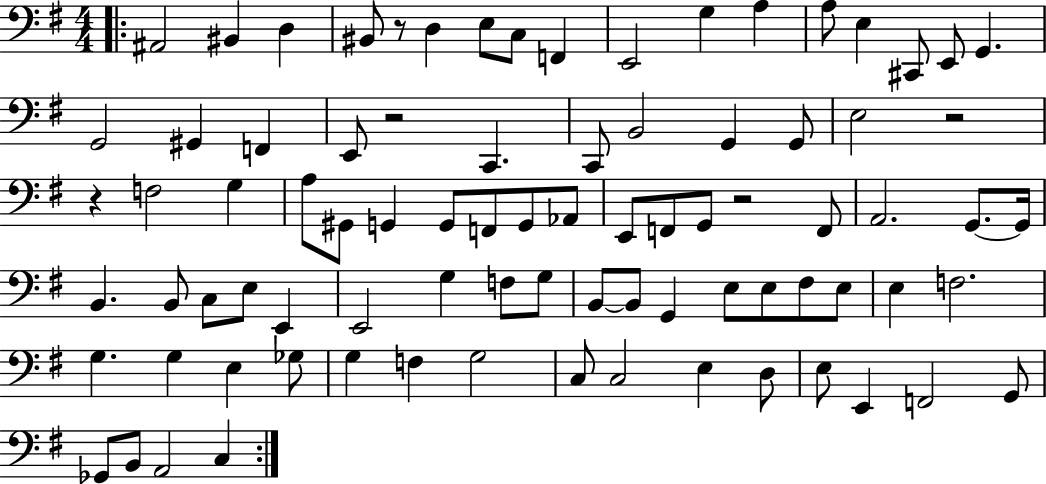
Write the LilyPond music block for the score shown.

{
  \clef bass
  \numericTimeSignature
  \time 4/4
  \key g \major
  \repeat volta 2 { \bar ".|:" ais,2 bis,4 d4 | bis,8 r8 d4 e8 c8 f,4 | e,2 g4 a4 | a8 e4 cis,8 e,8 g,4. | \break g,2 gis,4 f,4 | e,8 r2 c,4. | c,8 b,2 g,4 g,8 | e2 r2 | \break r4 f2 g4 | a8 gis,8 g,4 g,8 f,8 g,8 aes,8 | e,8 f,8 g,8 r2 f,8 | a,2. g,8.~ g,16 | \break b,4. b,8 c8 e8 e,4 | e,2 g4 f8 g8 | b,8~ b,8 g,4 e8 e8 fis8 e8 | e4 f2. | \break g4. g4 e4 ges8 | g4 f4 g2 | c8 c2 e4 d8 | e8 e,4 f,2 g,8 | \break ges,8 b,8 a,2 c4 | }
}